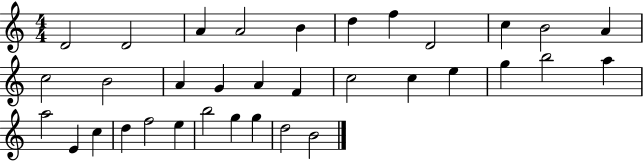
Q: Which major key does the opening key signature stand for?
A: C major